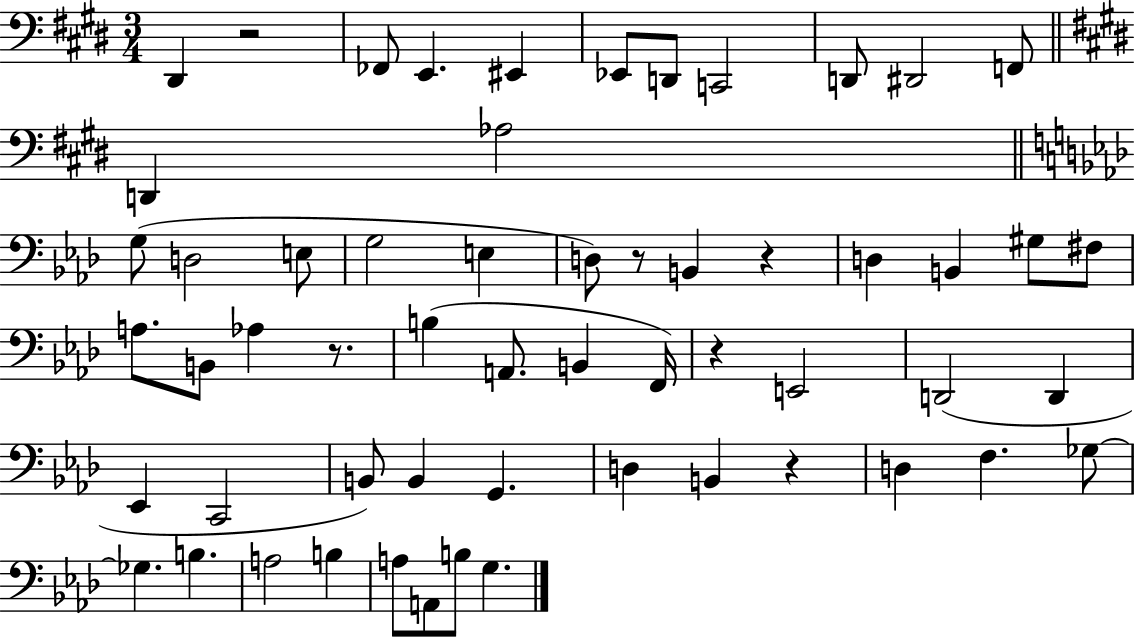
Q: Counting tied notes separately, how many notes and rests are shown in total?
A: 57